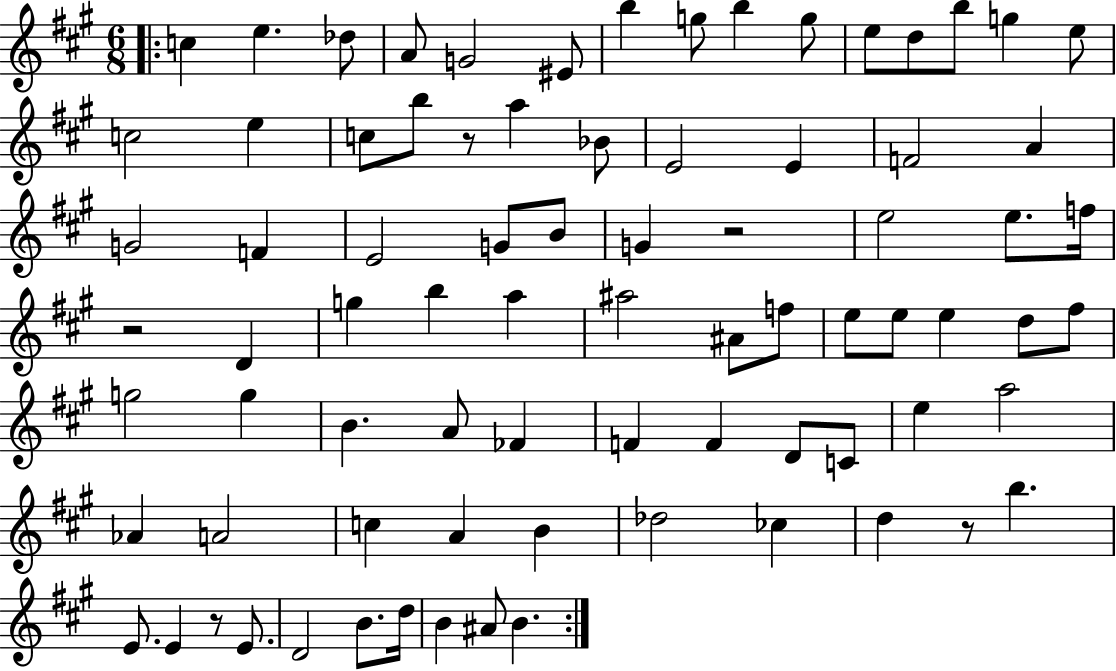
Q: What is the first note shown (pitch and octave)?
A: C5